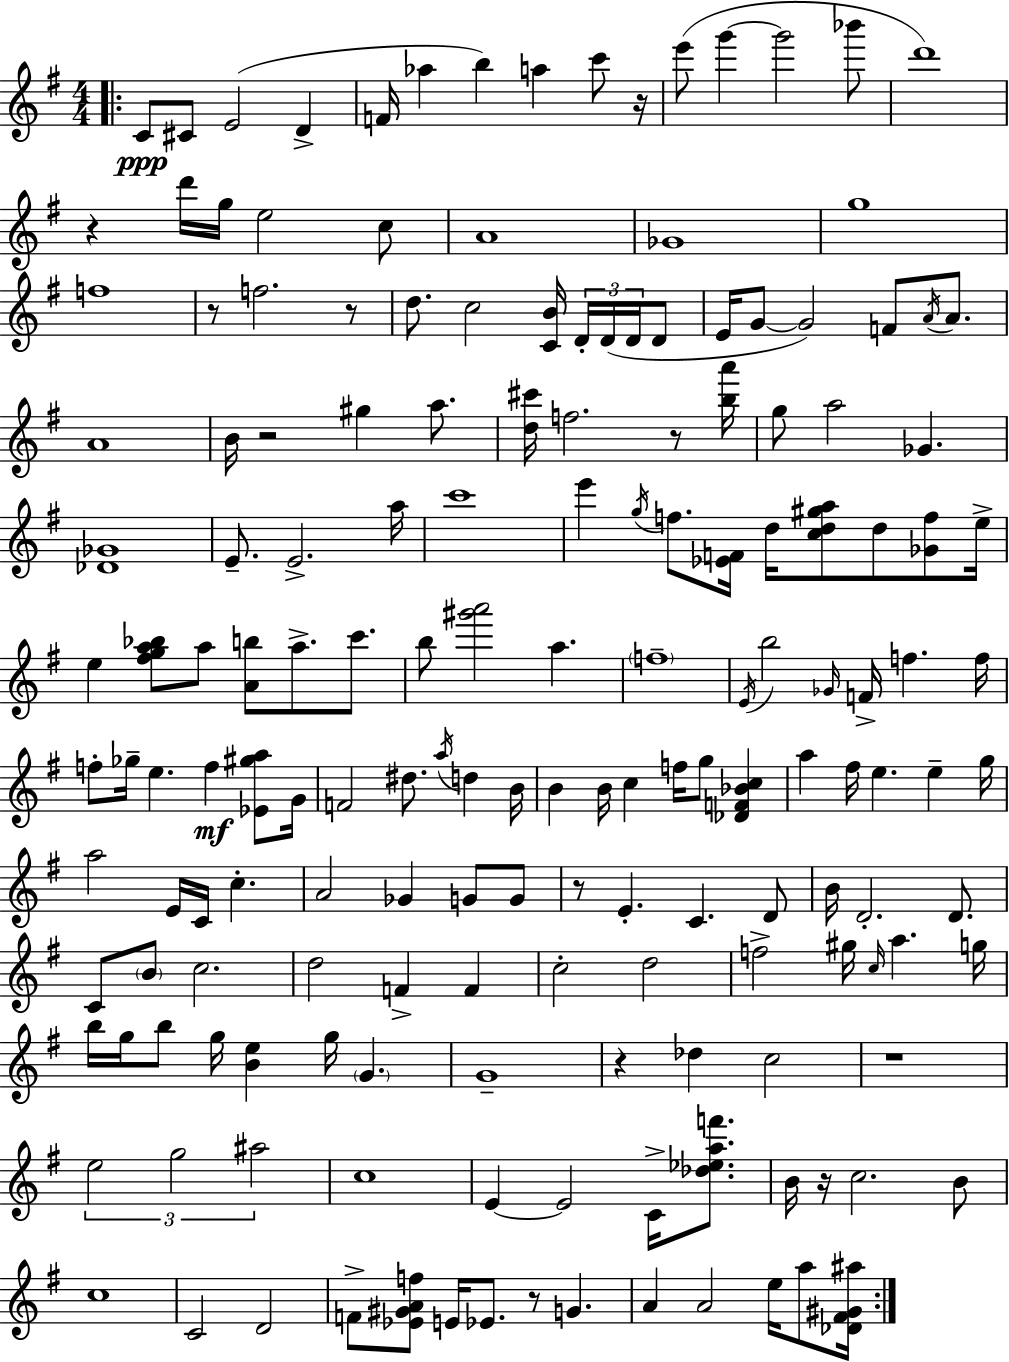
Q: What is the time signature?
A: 4/4